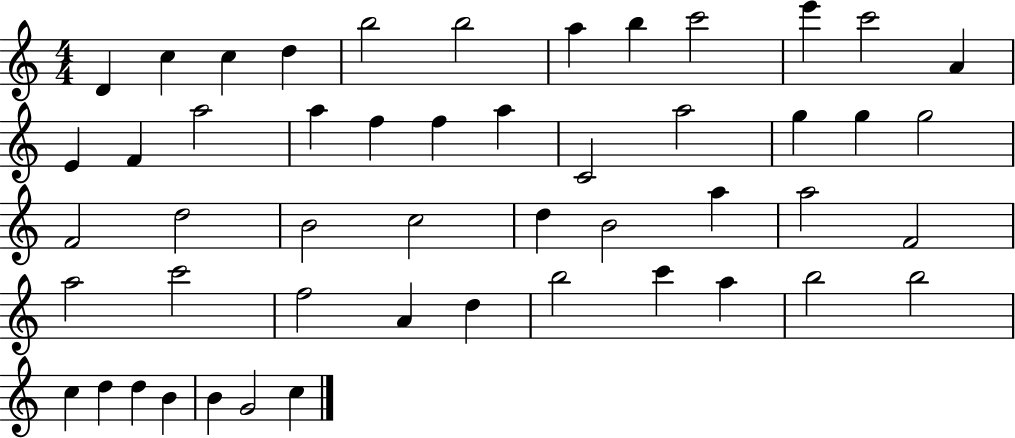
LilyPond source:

{
  \clef treble
  \numericTimeSignature
  \time 4/4
  \key c \major
  d'4 c''4 c''4 d''4 | b''2 b''2 | a''4 b''4 c'''2 | e'''4 c'''2 a'4 | \break e'4 f'4 a''2 | a''4 f''4 f''4 a''4 | c'2 a''2 | g''4 g''4 g''2 | \break f'2 d''2 | b'2 c''2 | d''4 b'2 a''4 | a''2 f'2 | \break a''2 c'''2 | f''2 a'4 d''4 | b''2 c'''4 a''4 | b''2 b''2 | \break c''4 d''4 d''4 b'4 | b'4 g'2 c''4 | \bar "|."
}